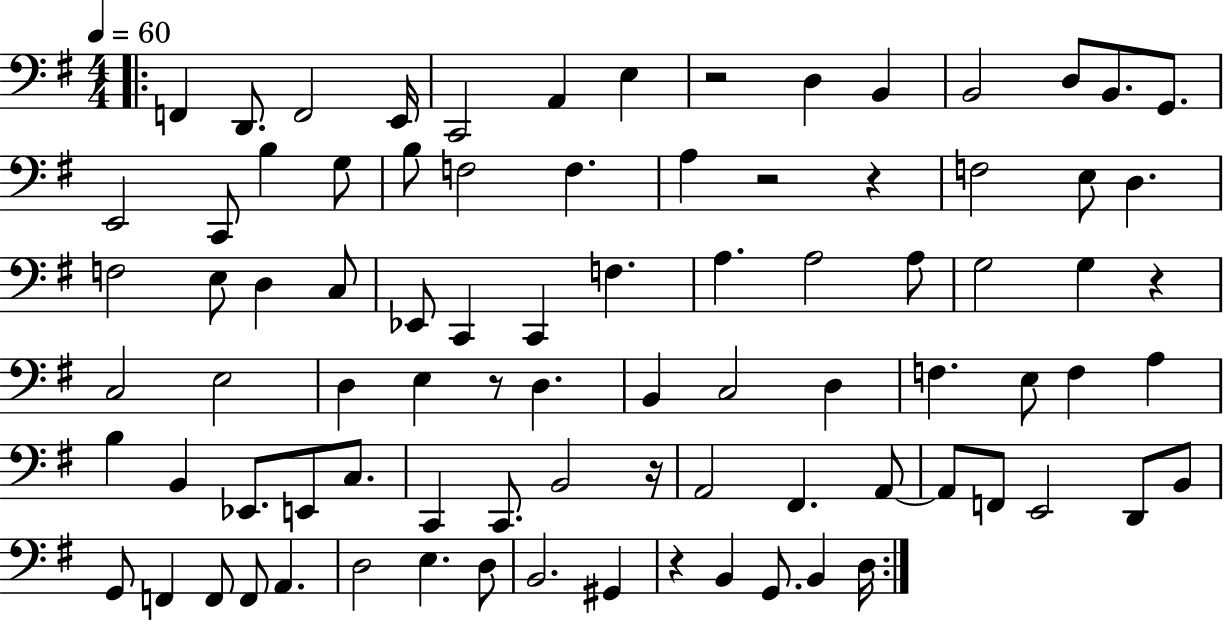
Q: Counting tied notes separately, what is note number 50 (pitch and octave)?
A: B3